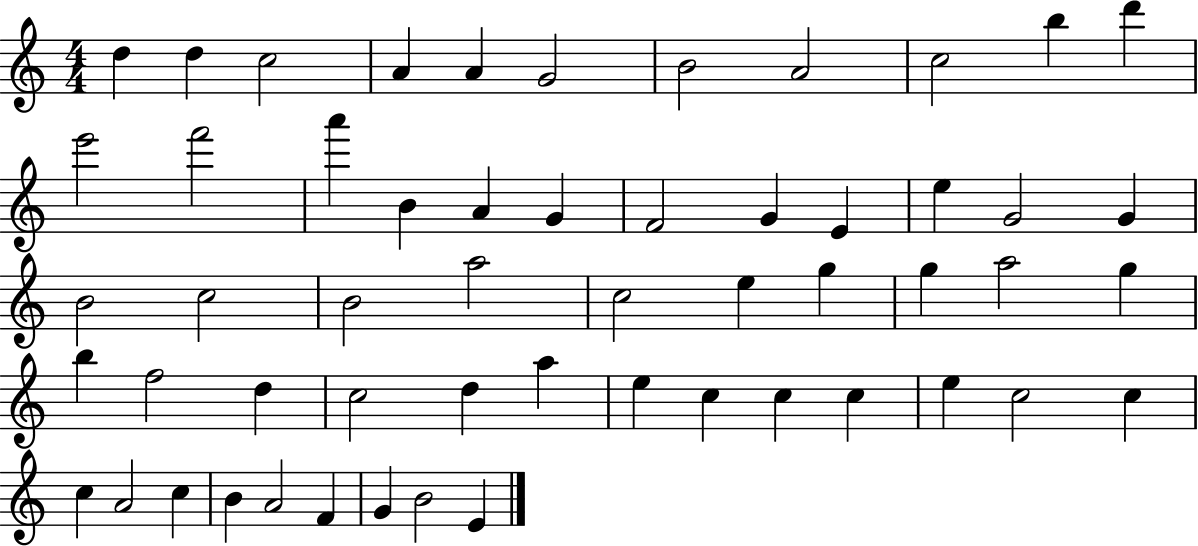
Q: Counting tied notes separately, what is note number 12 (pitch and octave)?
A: E6